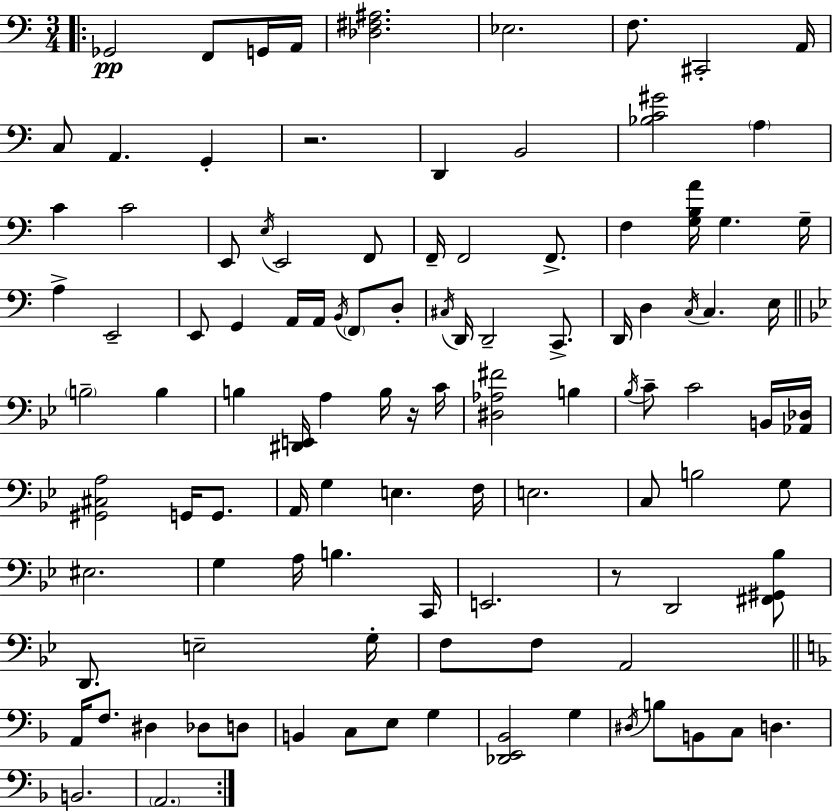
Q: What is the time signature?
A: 3/4